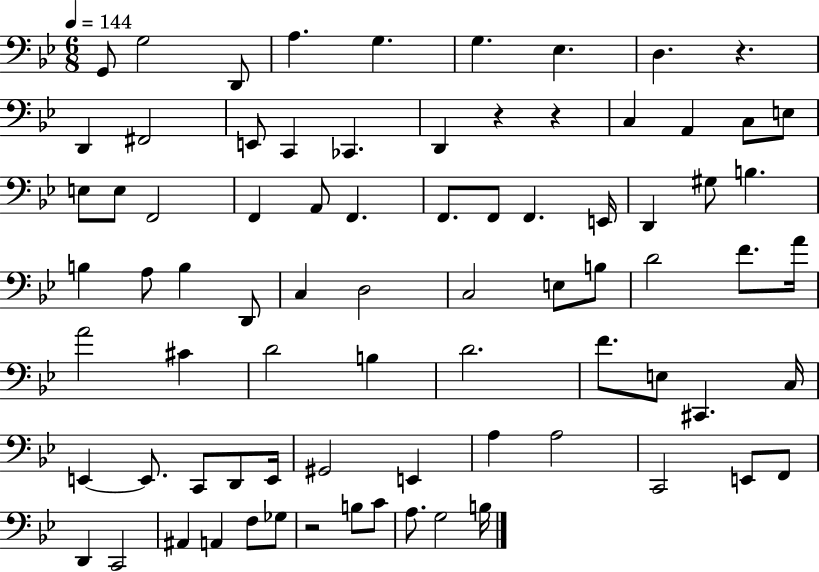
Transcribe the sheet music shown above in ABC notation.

X:1
T:
M:6/8
L:1/8
Q:1/4=144
K:Bb clef=bass
G,, G,4 D,, | A,3 G,3 | G,3 E,3 | D,3 z3 |
D,,2 ^F,,4 | =E,, C,,2 _C,,3 | D,,2 z2 z2 | C,2 A,,2 C, =E, |
=E, =E, F,,4 | F,,2 A,, F,,3 | F,,3/2 F,, F,,3 =E,,/2 | D,,2 ^G, =B,3 |
=B,2 A, =B,2 D,, | C,2 D,4 | C,4 =E, =B, | D4 F3/2 A/2 |
A4 ^C2 | D4 =B,2 | D6 | F3/2 =E, ^C,,3 =C,/2 |
=E,,2- =E,,3/2 C,, D,, =E,,/2 | ^G,,4 =E,,2 | A,2 A,4 | C,,4 =E,, F,, |
D,,2 C,,4 | ^A,,2 =A,,2 F, _G, | z4 =B, C | A,3/2 G,4 =B,/2 |]